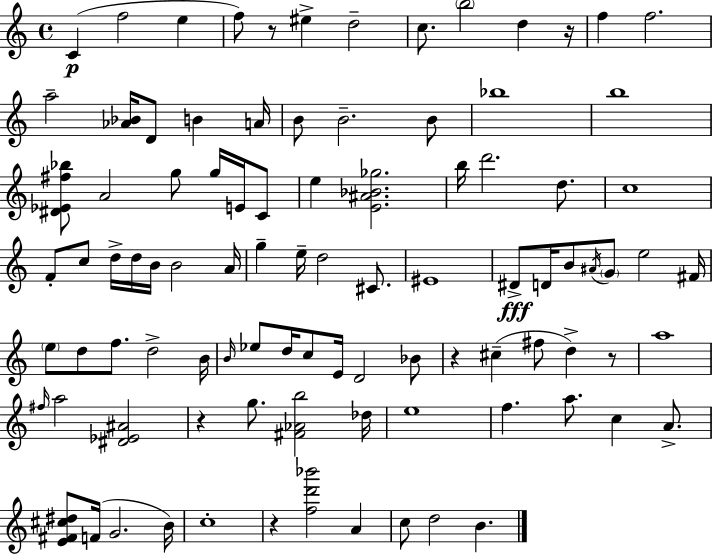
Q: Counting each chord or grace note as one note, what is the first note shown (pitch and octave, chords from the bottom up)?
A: C4